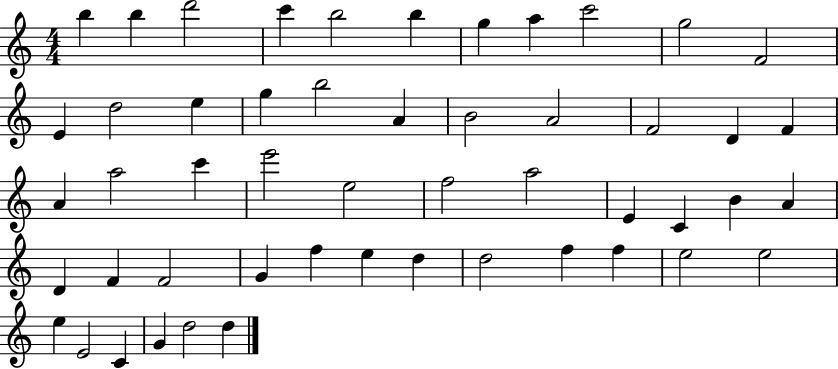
B5/q B5/q D6/h C6/q B5/h B5/q G5/q A5/q C6/h G5/h F4/h E4/q D5/h E5/q G5/q B5/h A4/q B4/h A4/h F4/h D4/q F4/q A4/q A5/h C6/q E6/h E5/h F5/h A5/h E4/q C4/q B4/q A4/q D4/q F4/q F4/h G4/q F5/q E5/q D5/q D5/h F5/q F5/q E5/h E5/h E5/q E4/h C4/q G4/q D5/h D5/q